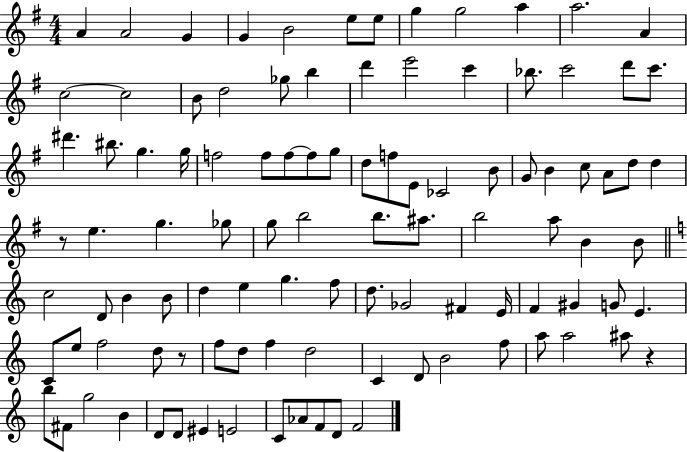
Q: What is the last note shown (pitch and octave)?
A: F4